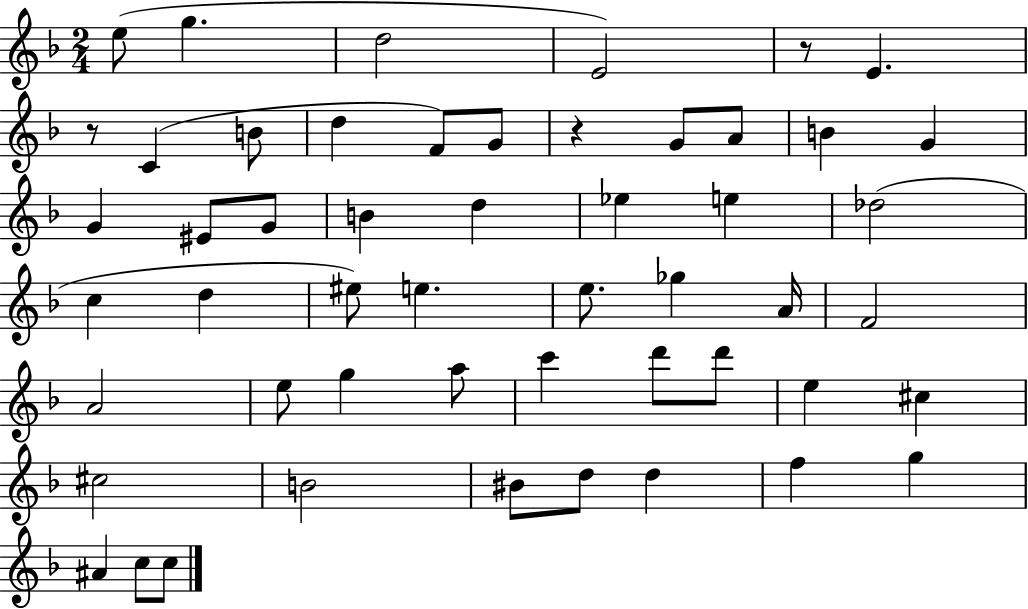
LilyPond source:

{
  \clef treble
  \numericTimeSignature
  \time 2/4
  \key f \major
  e''8( g''4. | d''2 | e'2) | r8 e'4. | \break r8 c'4( b'8 | d''4 f'8) g'8 | r4 g'8 a'8 | b'4 g'4 | \break g'4 eis'8 g'8 | b'4 d''4 | ees''4 e''4 | des''2( | \break c''4 d''4 | eis''8) e''4. | e''8. ges''4 a'16 | f'2 | \break a'2 | e''8 g''4 a''8 | c'''4 d'''8 d'''8 | e''4 cis''4 | \break cis''2 | b'2 | bis'8 d''8 d''4 | f''4 g''4 | \break ais'4 c''8 c''8 | \bar "|."
}